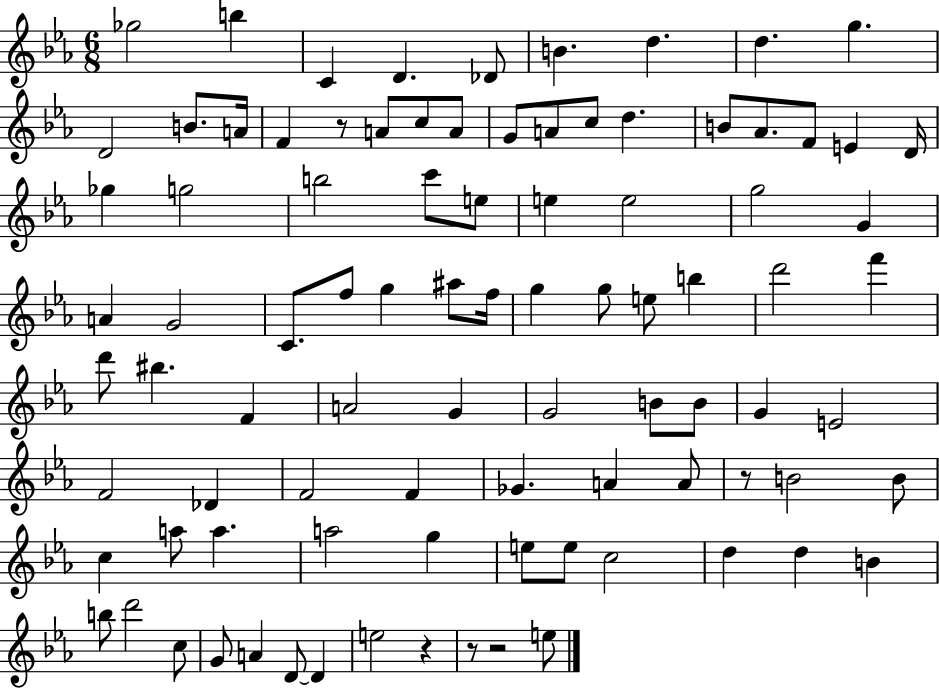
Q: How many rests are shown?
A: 5